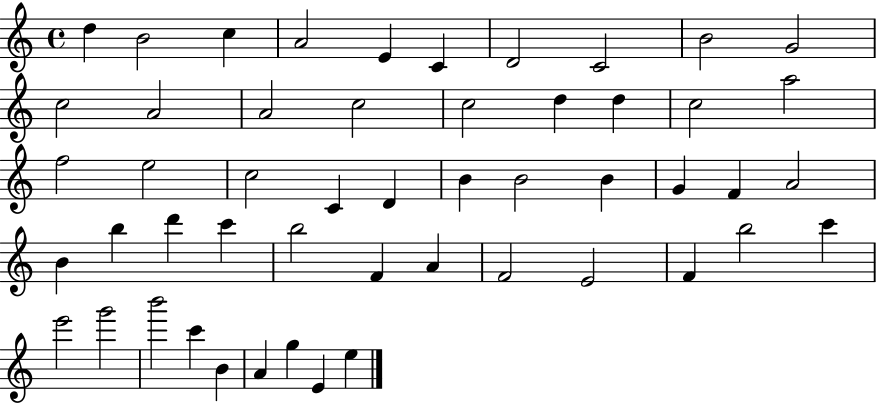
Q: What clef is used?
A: treble